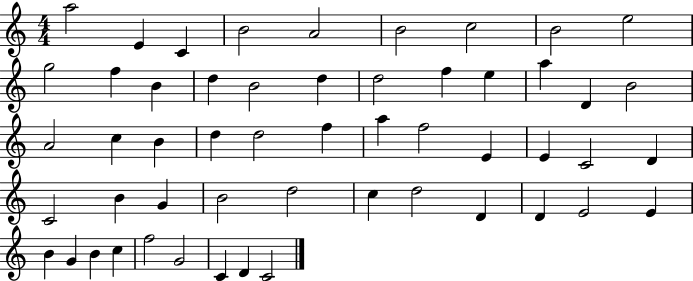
X:1
T:
M:4/4
L:1/8
K:C
a4 E2 C2 | B4 A4 | B4 c4 | B4 e4 |
g4 f2 B2 | d2 B4 d2 | d4 f2 e2 | a2 D2 B4 |
A4 c2 B2 | d2 d4 f2 | a2 f4 E2 | E2 C4 D2 |
C4 B2 G2 | B4 d4 | c2 d4 D2 | D2 E4 E2 |
B2 G2 B2 c2 | f4 G4 | C2 D2 C4 |]